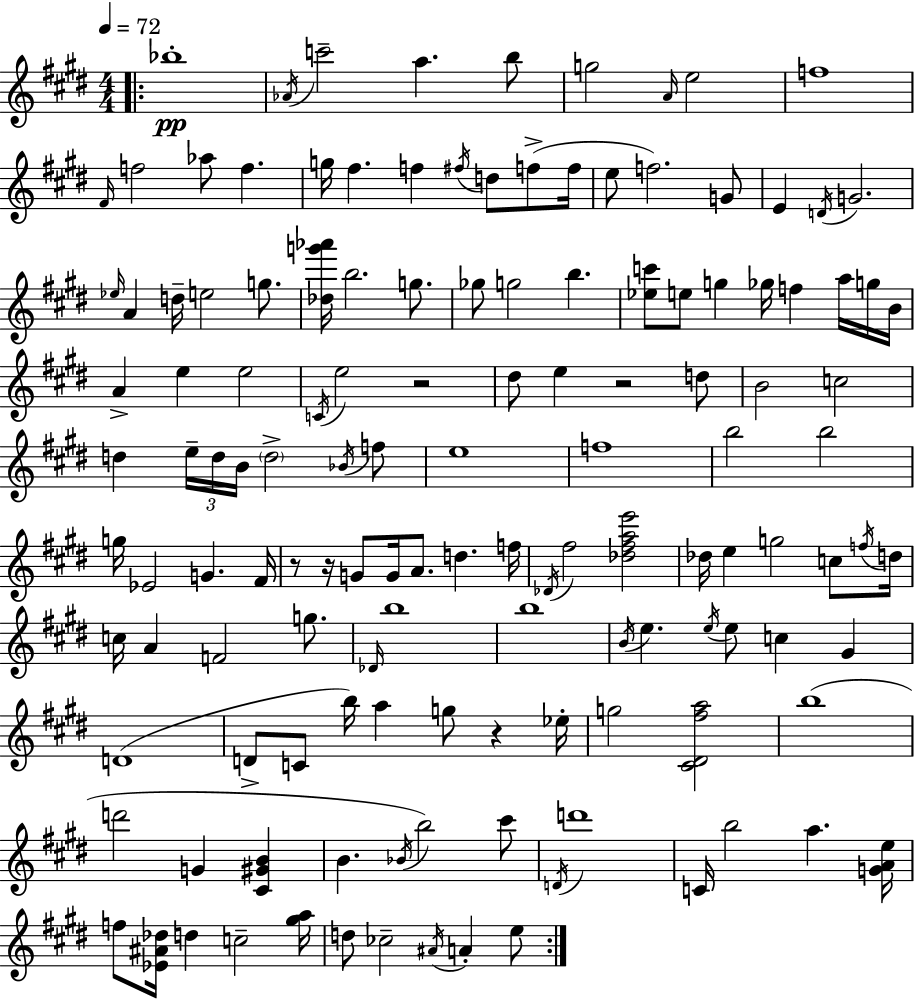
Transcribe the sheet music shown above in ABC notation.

X:1
T:
M:4/4
L:1/8
Q:1/4=72
K:E
|: !pp!._b8 | {/_A/2} !tenuto!=c'4 =a3 b | =g4 {A/2} e4 | =f8 |
{F/2} =f4 _a =f3 | =g/2 f3 =f2 {/^f/2} =d (!accent!=f =f/2 | e =f6) =G | E2 {/=D/2} =G6 |
{_e/2} A2 !tenuto!=d/2 =e4 =g3/2 | [_d=g'_a']/2 b6 =g3/2 | _g =g4 b3 | [_e=c'] =e =g2 _g/2 =f2 a/2 =g/2 B/2 |
!accent!A2 e2 e4 | {/=C/2} e4 z4 | d e2 z4 =d | B4 =c4 |
=d2 (3!tenuto!e/2 =d/2 B/2 !accent!=d4 {/_B/2} =f | e8 | =f8 | b4 b4 |
=g/2 _E4 =G3 F/2 | z z/2 =G =G/2 A3/2 =d3 =f/2 | {/_D/2} f4 [_dfae']4 | _d/2 e2 =g4 =c {/=f/2} =d/2 |
=c/2 A2 =F4 =g3/2 | {_D/2} b8 | b8 | {/B/2} e3 {/e/2} e =c2 G2 |
(=D8 | !accent!=D =C b/2) a2 =g z2 ._e/2 | =g4 [CDfa]4 | (b8 |
=d'4 =G2 [C^GB]2 | B3 {/_B/2} =b4) c' | {/=D/2} =d'8 | =C/2 b4 a3 [=GAe]/2 |
=f [_E^A_d]/2 =d2 !tenuto!=c4 [g=a]/2 | =d !tenuto!_c4 {/^A/2} .=A2 e :|